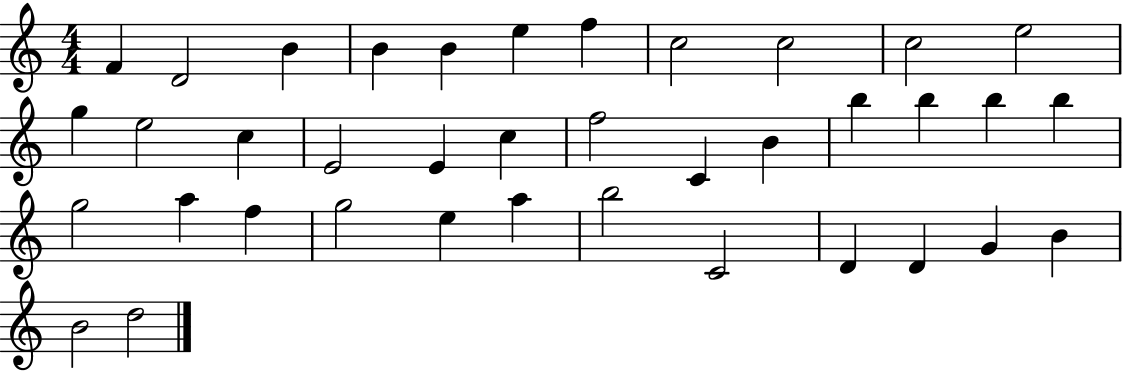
X:1
T:
M:4/4
L:1/8
K:C
F2 D4 B2 | B2 B2 e2 f2 | c4 c4 | c4 e4 |
g2 e4 c2 | E4 E2 c2 | f4 C2 B2 | b2 b2 b2 b2 |
g4 a2 f2 | g4 e2 a2 | b4 C4 | D2 D2 G2 B2 |
B4 d4 |]